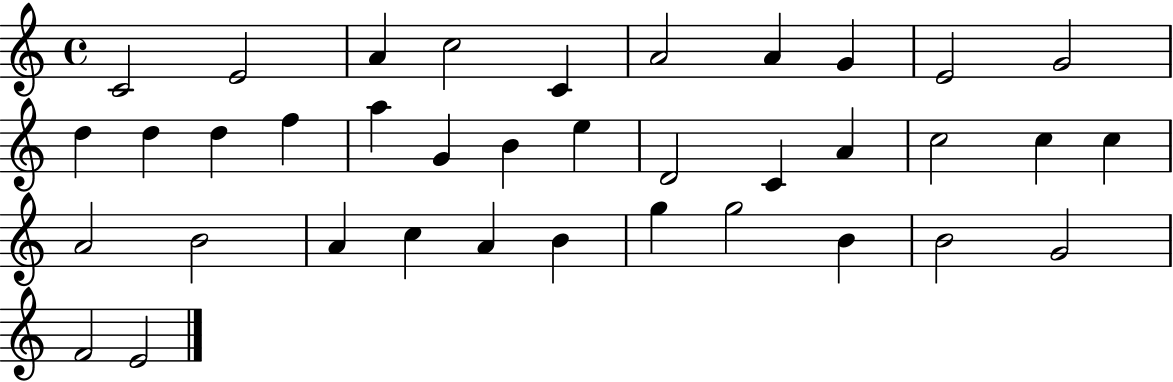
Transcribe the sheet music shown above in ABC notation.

X:1
T:
M:C
L:1/8
K:C
C4 E4 | A2 c4 C2 | A4 A2 G2 | E4 G4 |
d2 d2 d2 f2 | a2 G2 B2 e2 | D4 C2 A2 | c4 c2 c2 |
A4 B4 | A2 c2 A2 B2 | g2 g4 B2 | B4 G4 |
F4 E4 |]